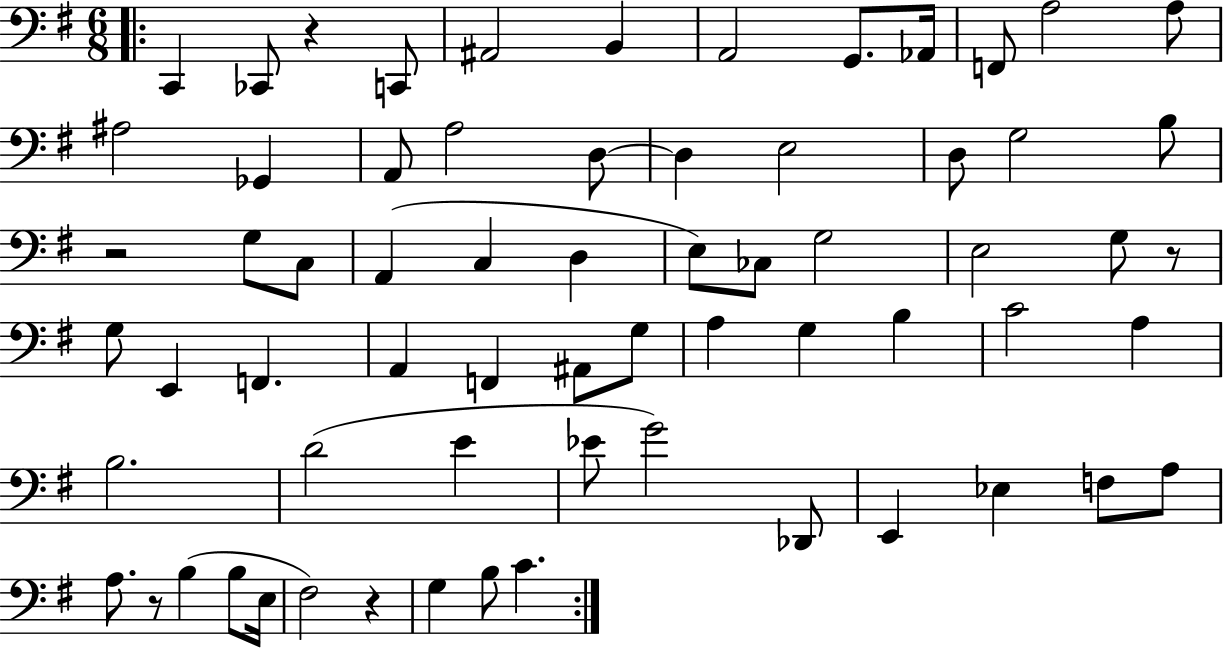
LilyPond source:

{
  \clef bass
  \numericTimeSignature
  \time 6/8
  \key g \major
  \repeat volta 2 { \bar ".|:" c,4 ces,8 r4 c,8 | ais,2 b,4 | a,2 g,8. aes,16 | f,8 a2 a8 | \break ais2 ges,4 | a,8 a2 d8~ | d4 e2 | d8 g2 b8 | \break r2 g8 c8 | a,4( c4 d4 | e8) ces8 g2 | e2 g8 r8 | \break g8 e,4 f,4. | a,4 f,4 ais,8 g8 | a4 g4 b4 | c'2 a4 | \break b2. | d'2( e'4 | ees'8 g'2) des,8 | e,4 ees4 f8 a8 | \break a8. r8 b4( b8 e16 | fis2) r4 | g4 b8 c'4. | }
}